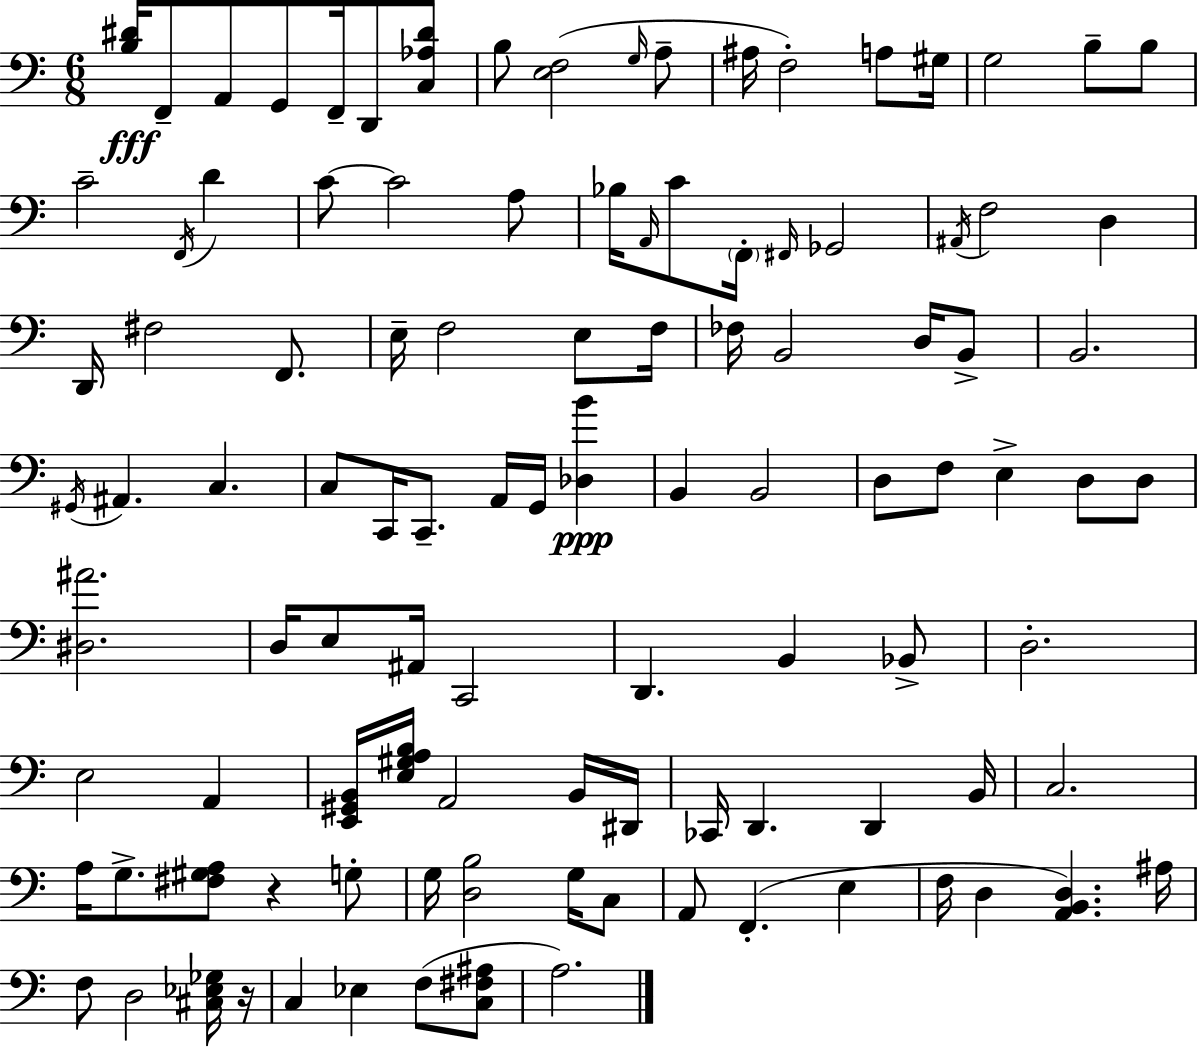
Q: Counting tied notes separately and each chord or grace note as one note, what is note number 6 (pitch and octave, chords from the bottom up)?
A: D2